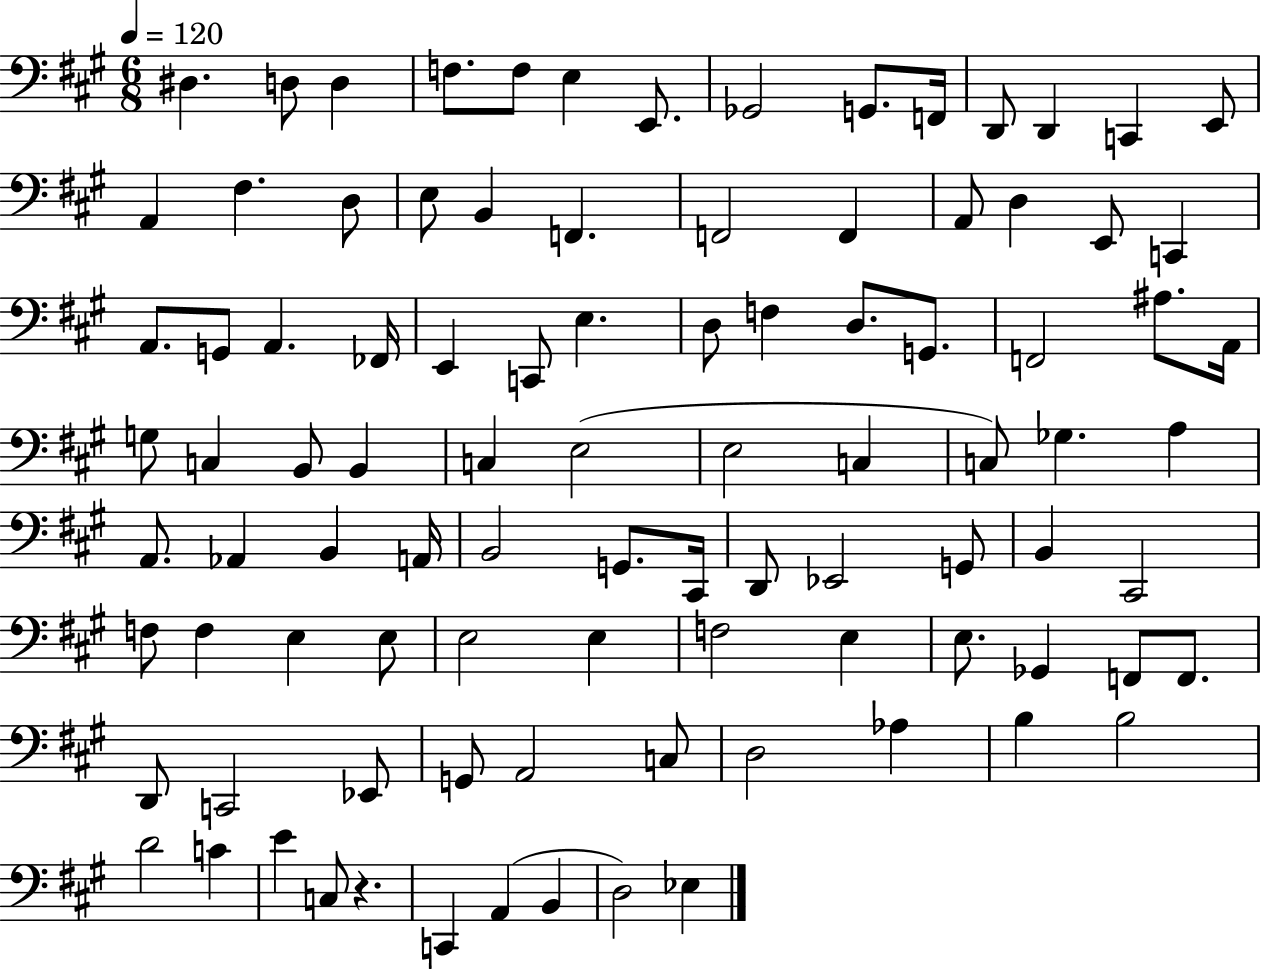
D#3/q. D3/e D3/q F3/e. F3/e E3/q E2/e. Gb2/h G2/e. F2/s D2/e D2/q C2/q E2/e A2/q F#3/q. D3/e E3/e B2/q F2/q. F2/h F2/q A2/e D3/q E2/e C2/q A2/e. G2/e A2/q. Fb2/s E2/q C2/e E3/q. D3/e F3/q D3/e. G2/e. F2/h A#3/e. A2/s G3/e C3/q B2/e B2/q C3/q E3/h E3/h C3/q C3/e Gb3/q. A3/q A2/e. Ab2/q B2/q A2/s B2/h G2/e. C#2/s D2/e Eb2/h G2/e B2/q C#2/h F3/e F3/q E3/q E3/e E3/h E3/q F3/h E3/q E3/e. Gb2/q F2/e F2/e. D2/e C2/h Eb2/e G2/e A2/h C3/e D3/h Ab3/q B3/q B3/h D4/h C4/q E4/q C3/e R/q. C2/q A2/q B2/q D3/h Eb3/q